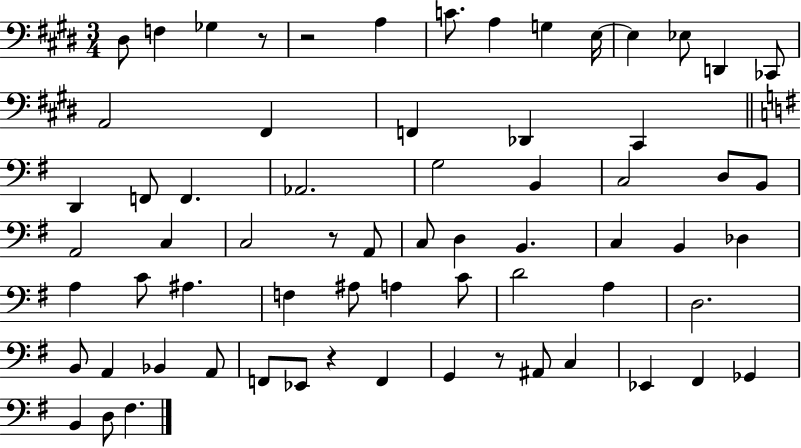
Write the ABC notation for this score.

X:1
T:
M:3/4
L:1/8
K:E clef=bass
D, =F,2 _G,2 z | z4 A,2 | =C3/2 A,2 =G,2 E,/2- | E,2 _E, =D,,2 _C,, |
A,,4 F,,2 | =F,,2 _D,,2 C,,2 ||
K:G clef=bass
D,,2 =F,, =F,,3 | _A,,6 | G,4 B,,2 | C,4 D, B,, |
A,,4 C,2 | C,4 z A,, | C, D,2 B,,3 | C,2 B,,2 _D,2 |
A,2 C ^A,3 | =F,2 ^A, =A,2 C | D4 A,2 | D,6 |
B,, A,,2 _B,,2 A,, | =F,, _E,, z2 =F,,2 | G,,2 z ^A,, C,2 | _E,,2 F,,2 _G,,2 |
B,,2 D, F,3 |]